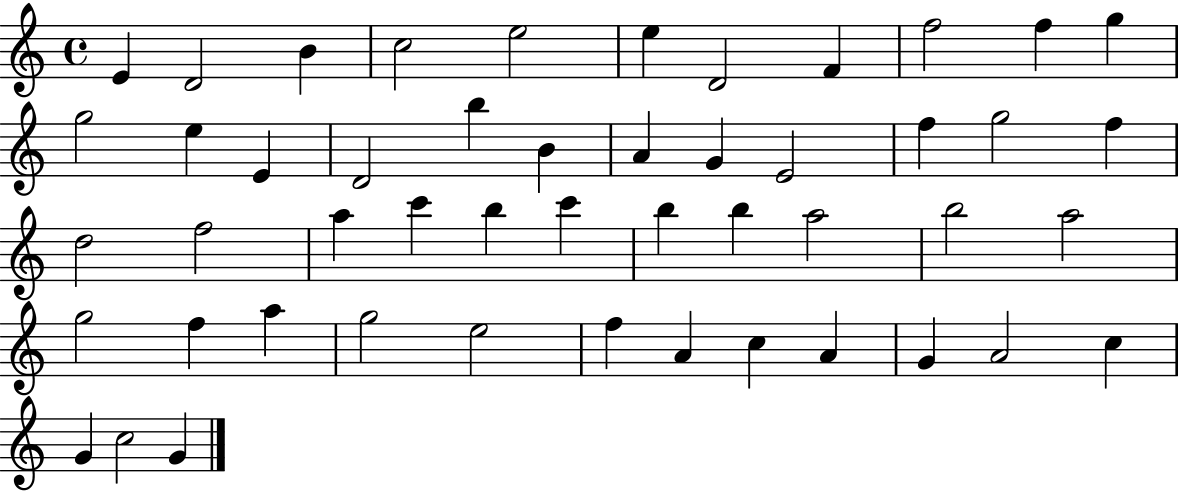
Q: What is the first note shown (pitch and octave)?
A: E4